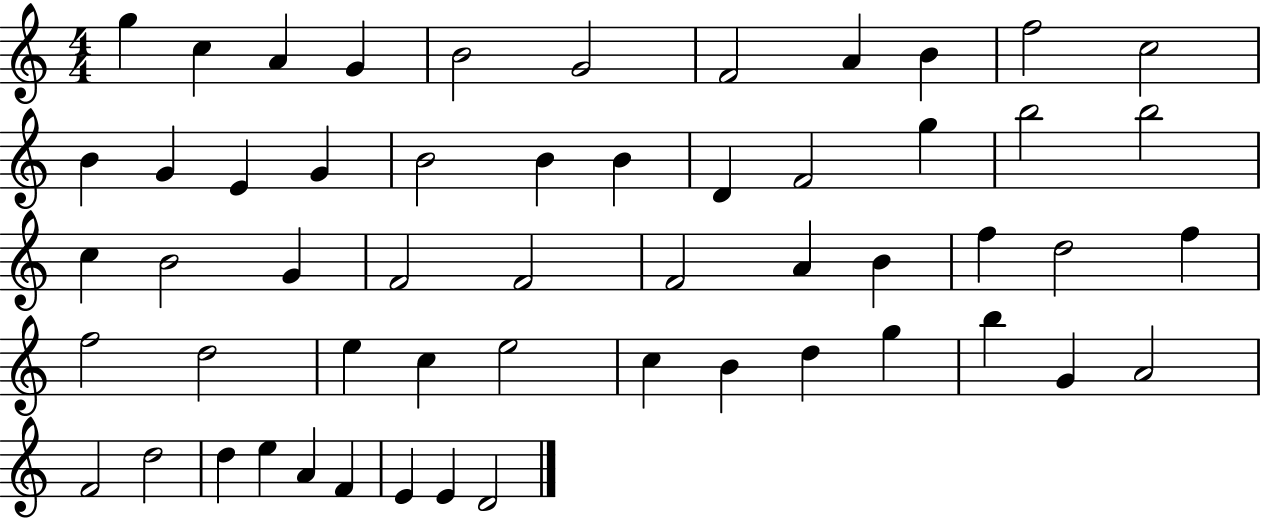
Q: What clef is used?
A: treble